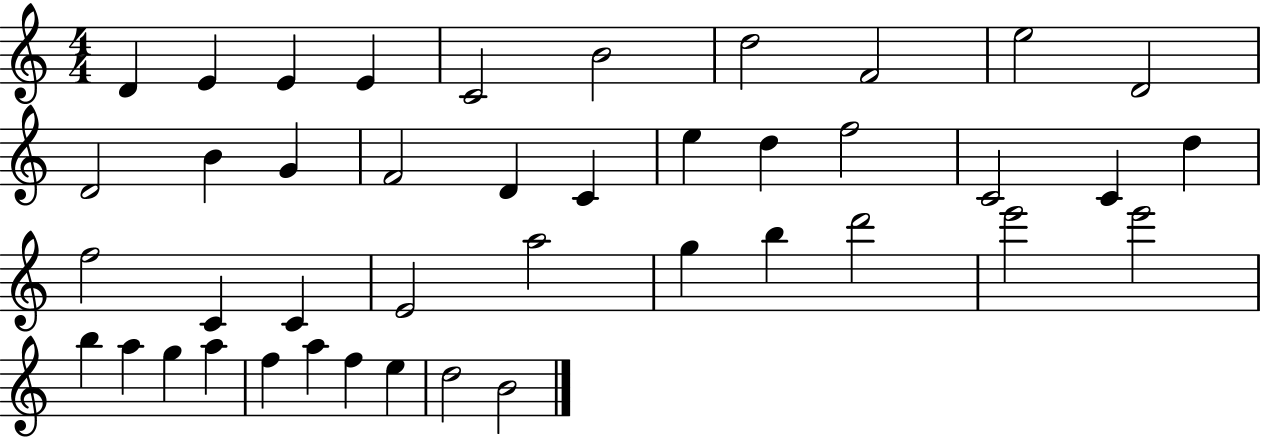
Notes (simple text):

D4/q E4/q E4/q E4/q C4/h B4/h D5/h F4/h E5/h D4/h D4/h B4/q G4/q F4/h D4/q C4/q E5/q D5/q F5/h C4/h C4/q D5/q F5/h C4/q C4/q E4/h A5/h G5/q B5/q D6/h E6/h E6/h B5/q A5/q G5/q A5/q F5/q A5/q F5/q E5/q D5/h B4/h